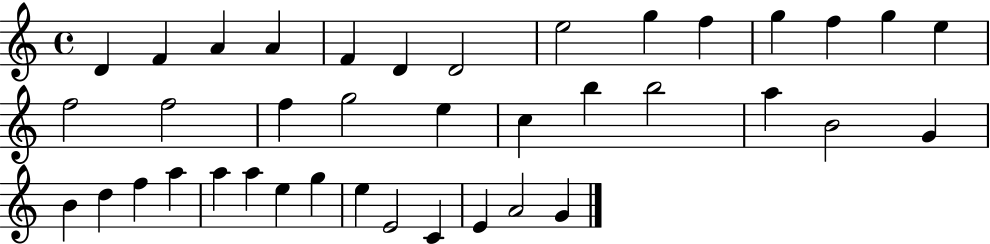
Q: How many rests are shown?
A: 0